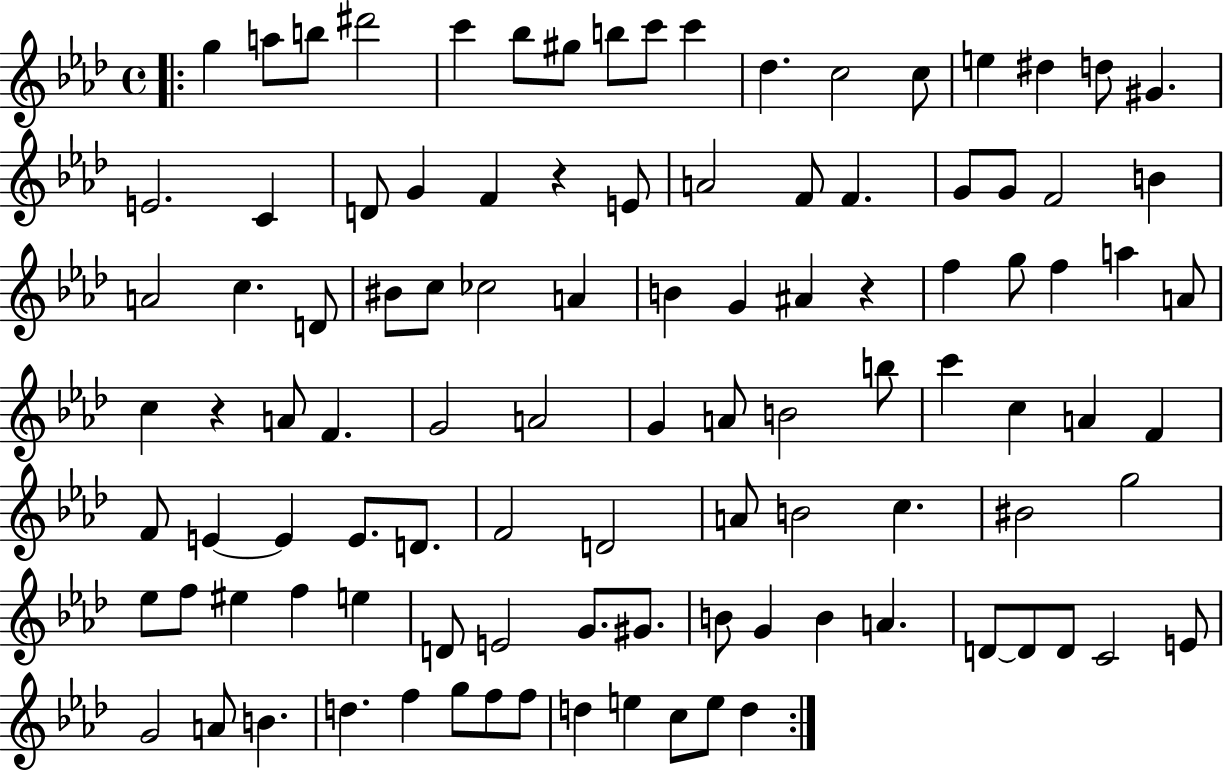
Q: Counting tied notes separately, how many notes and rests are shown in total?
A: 104